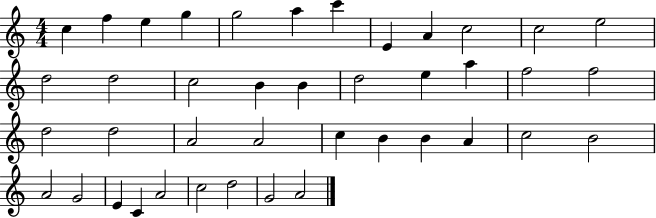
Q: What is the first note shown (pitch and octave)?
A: C5